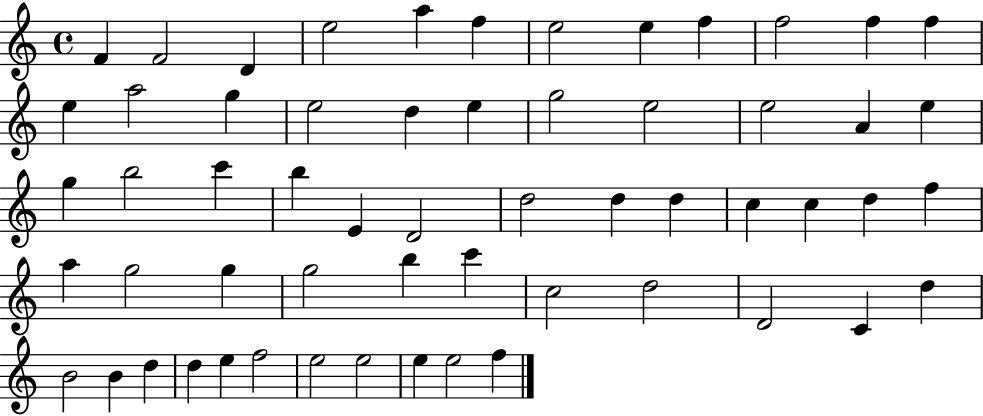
X:1
T:
M:C
L:1/8
K:C
F2 F4 D2 | e4 a2 f2 | e4 e2 f2 | f4 f2 f2 |
e2 a4 g2 | e4 d2 e2 | g4 e4 | e4 A2 e2 |
g2 b4 c'2 | b2 E2 D4 | d4 d2 d2 | c2 c2 d2 f2 |
a2 g4 g2 | g4 b2 c'2 | c4 d4 | D4 C2 d2 |
B4 B2 d2 | d2 e2 f4 | e4 e4 | e2 e4 f2 |]